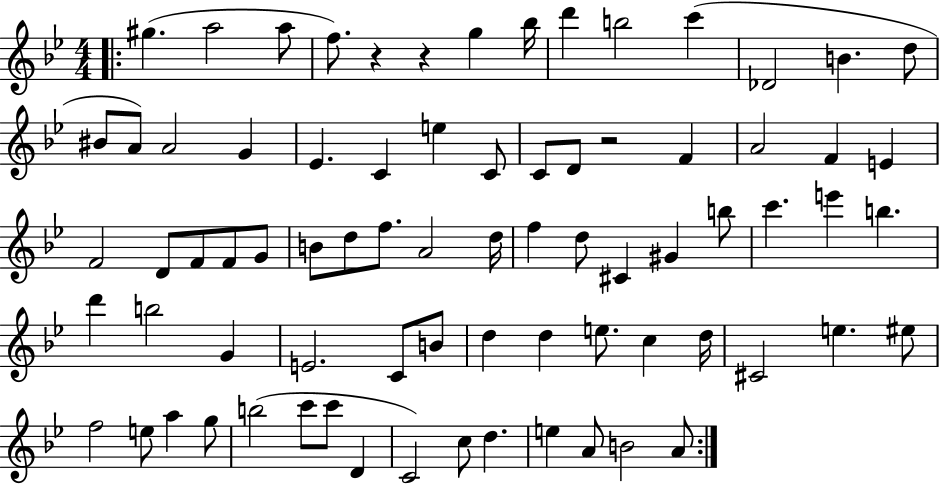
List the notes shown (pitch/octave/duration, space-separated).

G#5/q. A5/h A5/e F5/e. R/q R/q G5/q Bb5/s D6/q B5/h C6/q Db4/h B4/q. D5/e B#4/e A4/e A4/h G4/q Eb4/q. C4/q E5/q C4/e C4/e D4/e R/h F4/q A4/h F4/q E4/q F4/h D4/e F4/e F4/e G4/e B4/e D5/e F5/e. A4/h D5/s F5/q D5/e C#4/q G#4/q B5/e C6/q. E6/q B5/q. D6/q B5/h G4/q E4/h. C4/e B4/e D5/q D5/q E5/e. C5/q D5/s C#4/h E5/q. E#5/e F5/h E5/e A5/q G5/e B5/h C6/e C6/e D4/q C4/h C5/e D5/q. E5/q A4/e B4/h A4/e